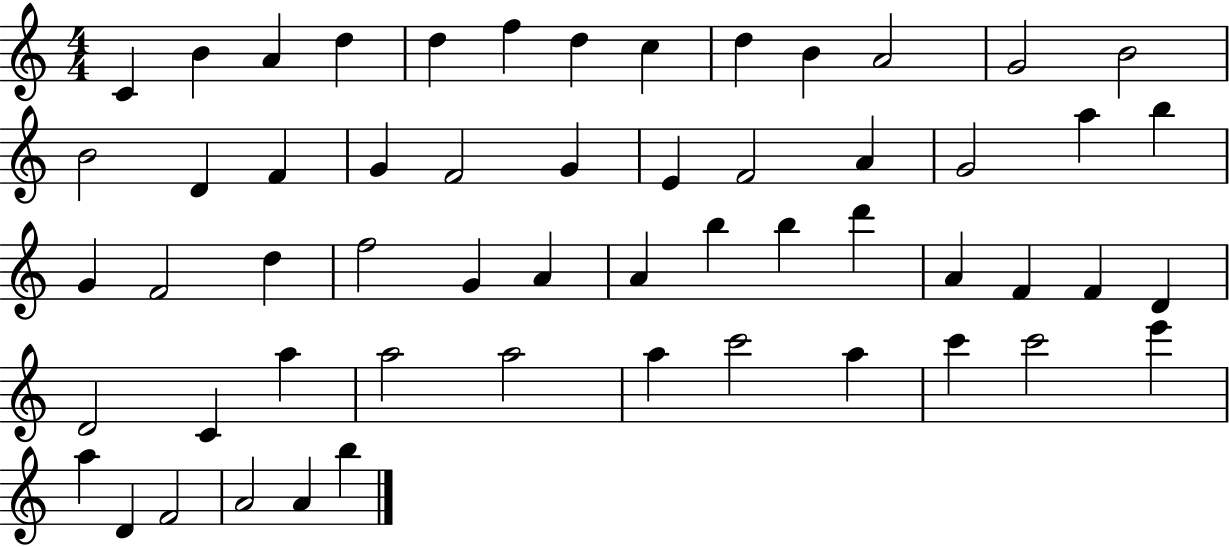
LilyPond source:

{
  \clef treble
  \numericTimeSignature
  \time 4/4
  \key c \major
  c'4 b'4 a'4 d''4 | d''4 f''4 d''4 c''4 | d''4 b'4 a'2 | g'2 b'2 | \break b'2 d'4 f'4 | g'4 f'2 g'4 | e'4 f'2 a'4 | g'2 a''4 b''4 | \break g'4 f'2 d''4 | f''2 g'4 a'4 | a'4 b''4 b''4 d'''4 | a'4 f'4 f'4 d'4 | \break d'2 c'4 a''4 | a''2 a''2 | a''4 c'''2 a''4 | c'''4 c'''2 e'''4 | \break a''4 d'4 f'2 | a'2 a'4 b''4 | \bar "|."
}